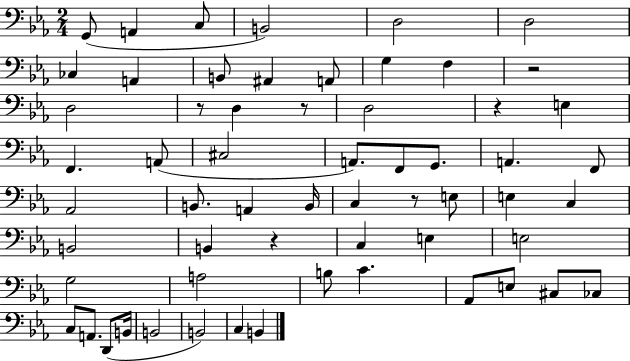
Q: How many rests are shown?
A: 6